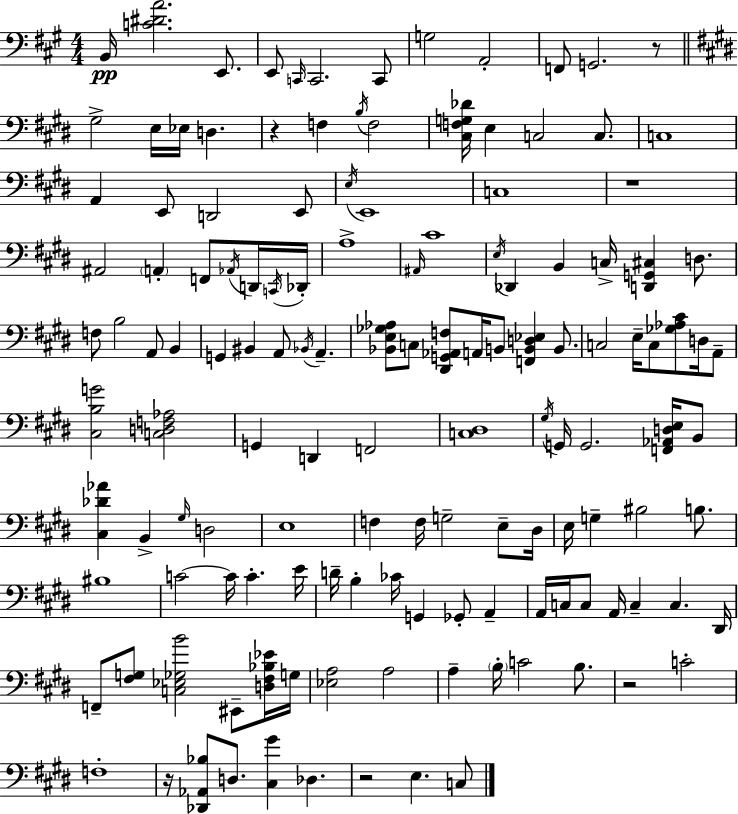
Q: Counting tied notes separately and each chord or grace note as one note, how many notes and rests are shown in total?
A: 137